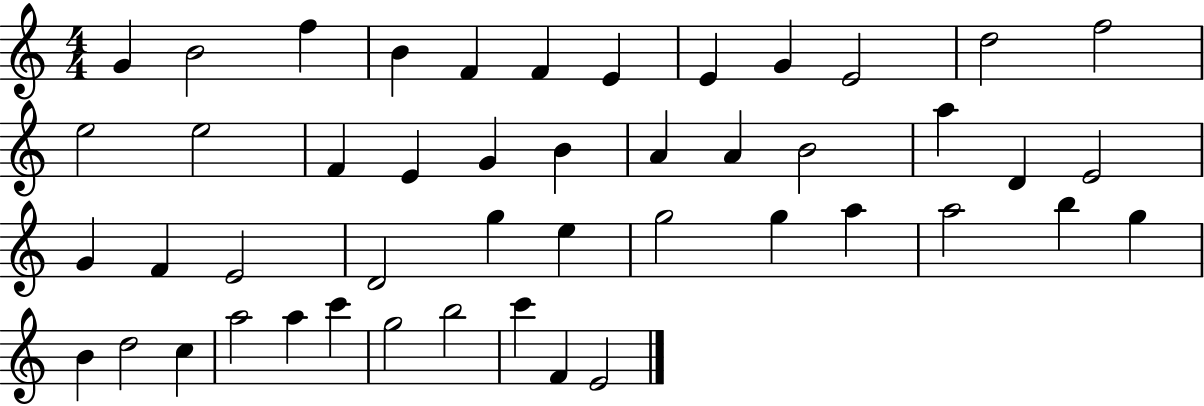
{
  \clef treble
  \numericTimeSignature
  \time 4/4
  \key c \major
  g'4 b'2 f''4 | b'4 f'4 f'4 e'4 | e'4 g'4 e'2 | d''2 f''2 | \break e''2 e''2 | f'4 e'4 g'4 b'4 | a'4 a'4 b'2 | a''4 d'4 e'2 | \break g'4 f'4 e'2 | d'2 g''4 e''4 | g''2 g''4 a''4 | a''2 b''4 g''4 | \break b'4 d''2 c''4 | a''2 a''4 c'''4 | g''2 b''2 | c'''4 f'4 e'2 | \break \bar "|."
}